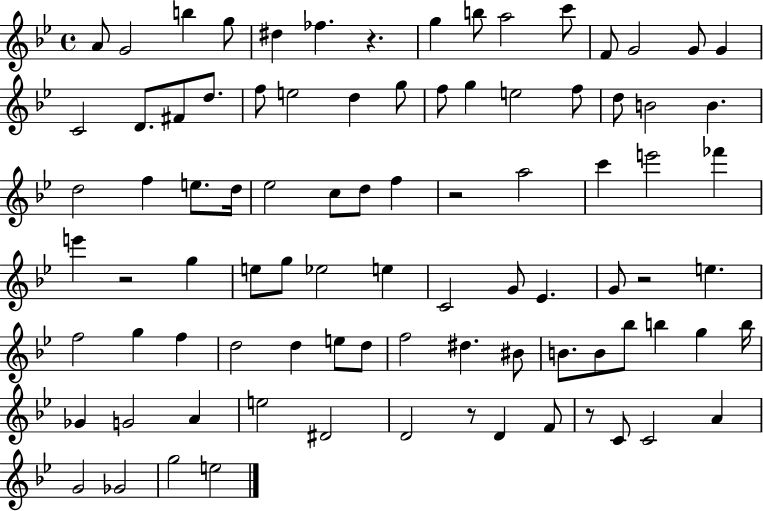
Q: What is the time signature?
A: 4/4